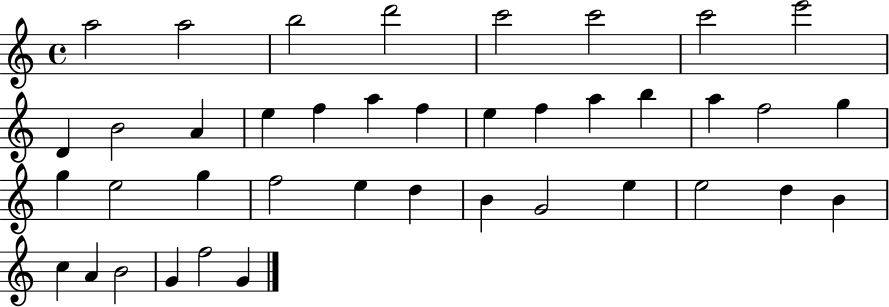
{
  \clef treble
  \time 4/4
  \defaultTimeSignature
  \key c \major
  a''2 a''2 | b''2 d'''2 | c'''2 c'''2 | c'''2 e'''2 | \break d'4 b'2 a'4 | e''4 f''4 a''4 f''4 | e''4 f''4 a''4 b''4 | a''4 f''2 g''4 | \break g''4 e''2 g''4 | f''2 e''4 d''4 | b'4 g'2 e''4 | e''2 d''4 b'4 | \break c''4 a'4 b'2 | g'4 f''2 g'4 | \bar "|."
}